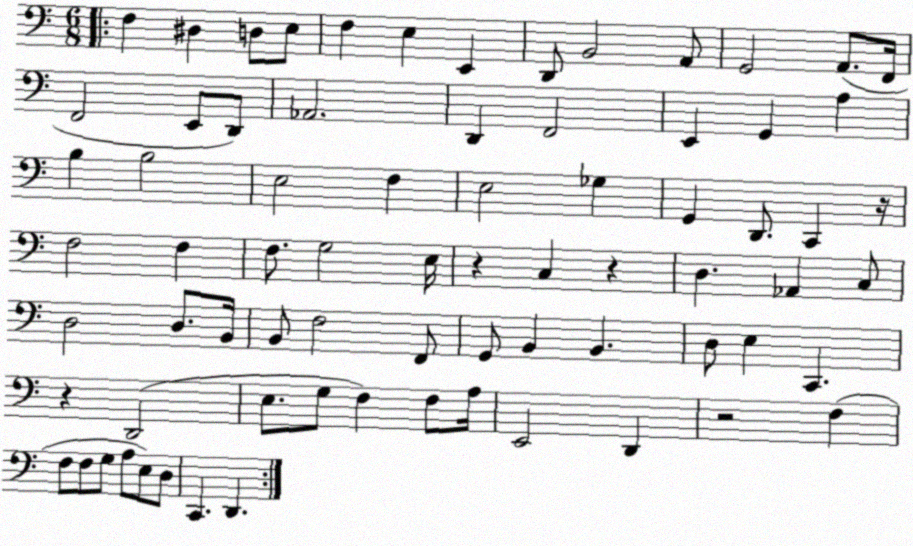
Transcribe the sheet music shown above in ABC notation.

X:1
T:
M:6/8
L:1/8
K:C clef=bass
|: F,2 ^D,2 =D, E, | F,2 E,2 E,,2 | D,, B,,4 A,, | G,,4 (A,,3/2 F,,/2 |
F,,4 E,, D,,) | _A,,6 | D,,2 F,,4 | E,,2 G,,2 A,2 |
B,2 B,4 | E,4 F,2 | E,4 _G,2 | G,,2 D,,3/2 C,,2 z/2 |
F,4 F,2 | F,3/2 G,4 E,/2 | z2 C,2 z2 | D,3 _A,,2 C, |
D,4 D,3/2 B,,/2 | B,, F,4 F,, | G,, B,,2 B,,3 | D, E,2 C,,3 |
z2 (D,,4 | E,3/2 G, F,2) F, A,/2 | E,,4 D,,2 | z4 (F,2 |
F, F, G, A, E,) D, | C,,3 D,,3 :|